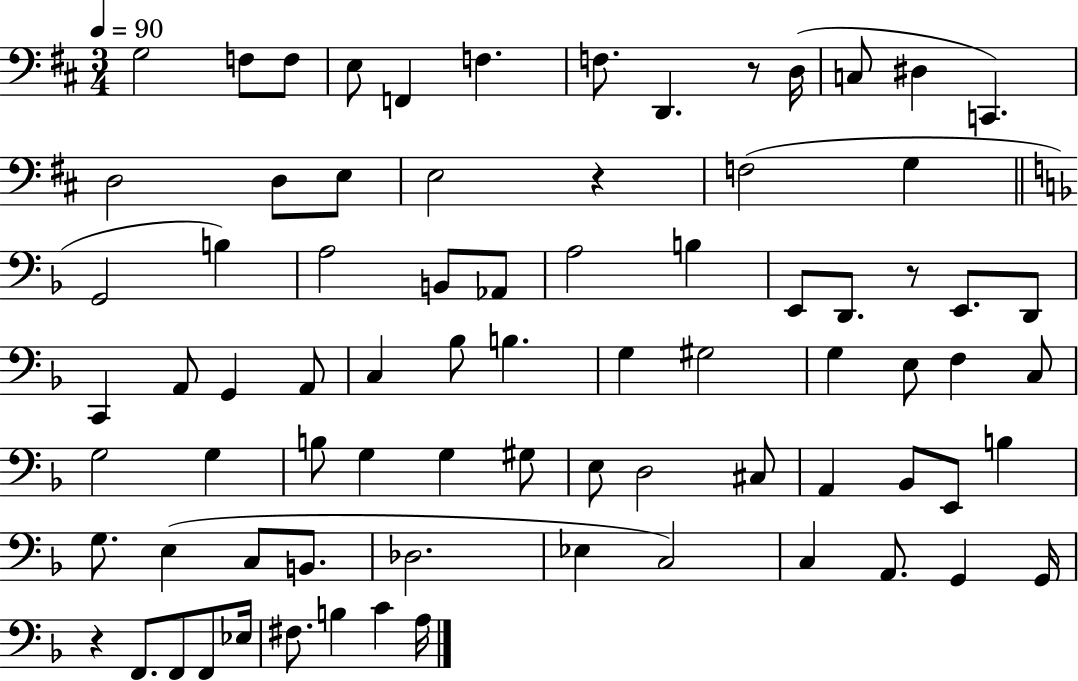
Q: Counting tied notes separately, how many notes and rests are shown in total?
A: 78